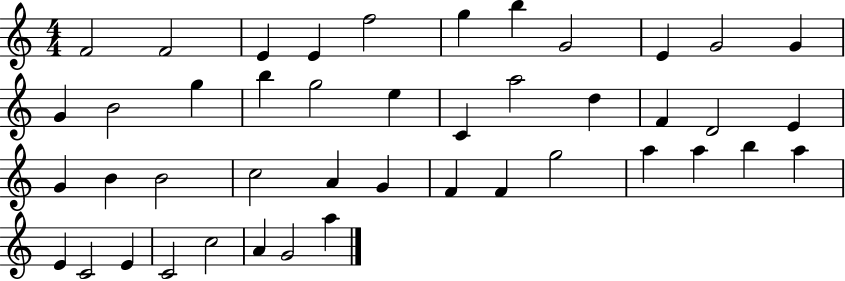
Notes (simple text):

F4/h F4/h E4/q E4/q F5/h G5/q B5/q G4/h E4/q G4/h G4/q G4/q B4/h G5/q B5/q G5/h E5/q C4/q A5/h D5/q F4/q D4/h E4/q G4/q B4/q B4/h C5/h A4/q G4/q F4/q F4/q G5/h A5/q A5/q B5/q A5/q E4/q C4/h E4/q C4/h C5/h A4/q G4/h A5/q